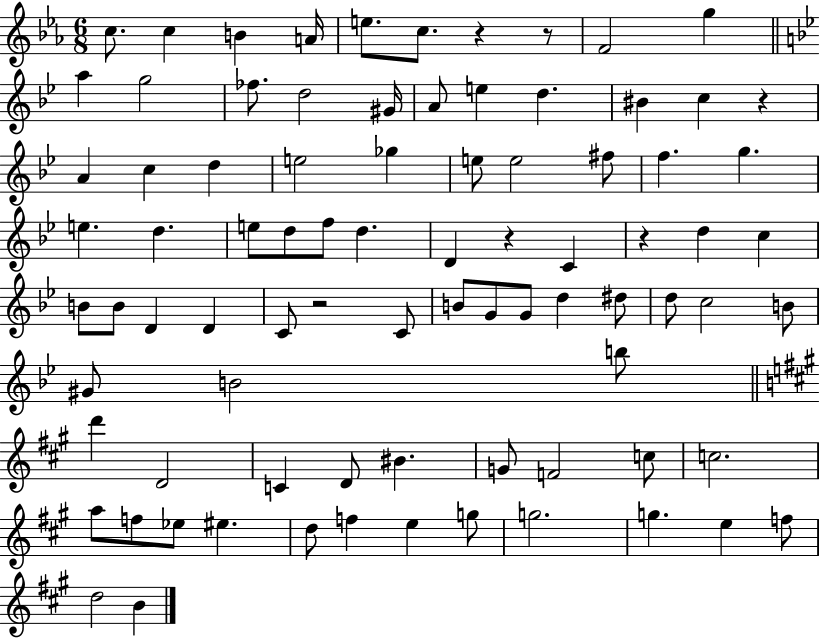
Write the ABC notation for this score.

X:1
T:
M:6/8
L:1/8
K:Eb
c3/2 c2 =B2 =A/2 | =e3/2 c3/2 z2 z | F4 g2 ||
K:Bb
a2 g4 | _f3/2 d4 ^G/2 | A =e2 d3 | ^B2 c2 z2 |
A2 c2 d2 | =e4 _g2 | =e =e4 ^f | f3 g3 |
=e3 d3 | =e d f d3 | D2 z2 C2 | z2 d2 c2 |
=B =B D2 D2 | C z4 C | =B G G d2 ^d | d c4 =B |
^G =B4 =b ||
K:A
d'2 D4 | =C2 D ^B3 | =G =F4 =c | =c6 |
a =f _e ^e3 | d =f2 e2 =g | =g6 | =g3 e2 =f |
d4 B2 |]